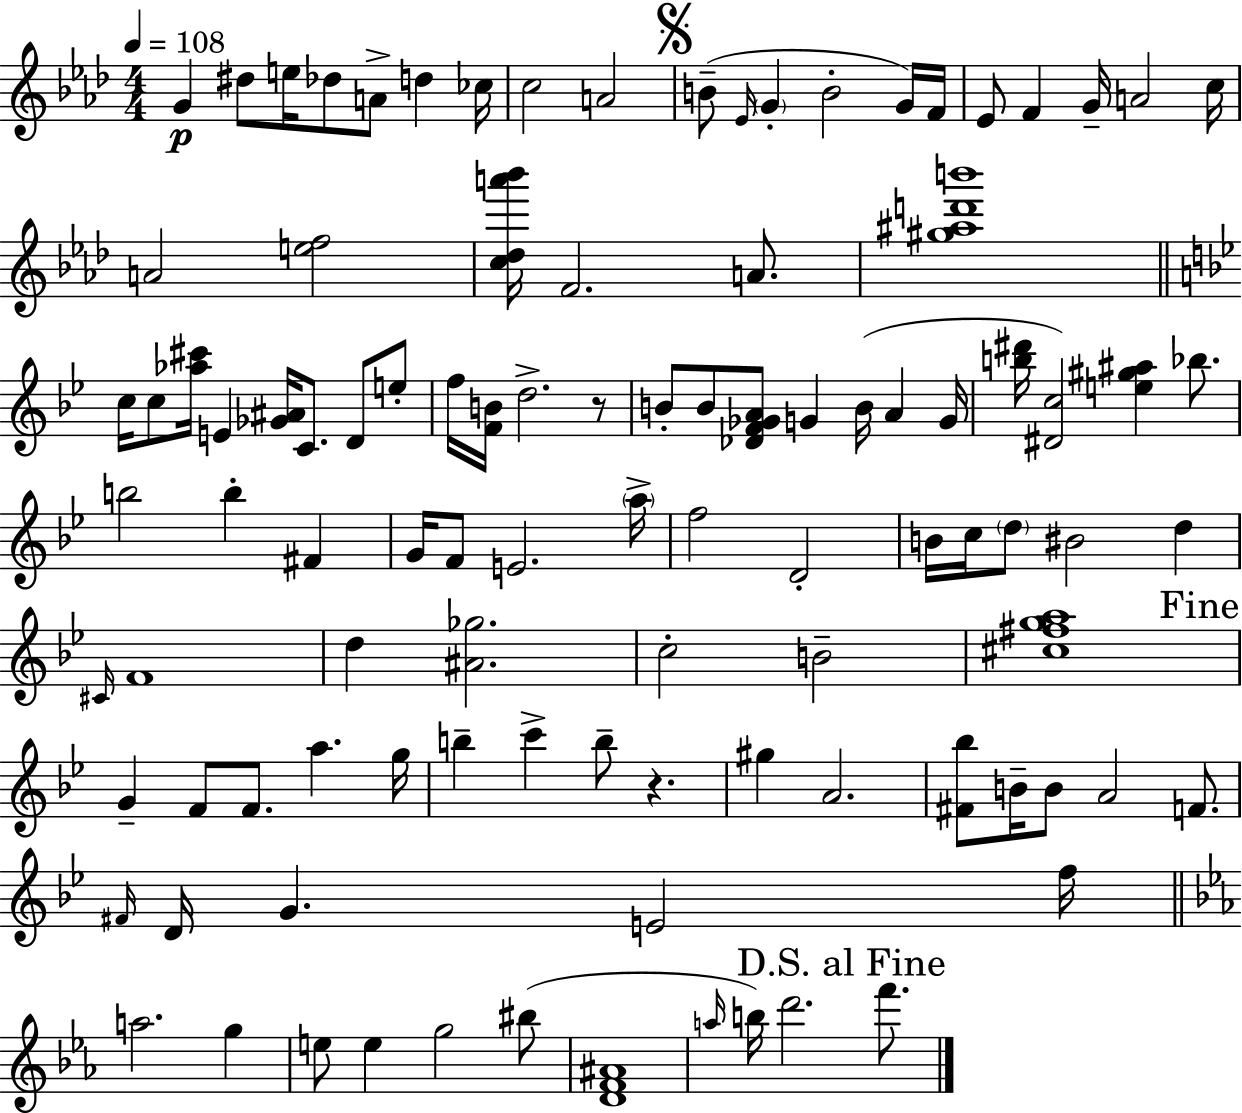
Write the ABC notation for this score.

X:1
T:
M:4/4
L:1/8
Q:1/4=108
K:Fm
!p!G2 ^d =e/2 _d !accent!=A =d2 _c/2 | c4 =A4 !segno!| (!tenuto!=B {E/2} .G2 .=B4 G/2) F/2 | E F2 !tenuto!G/2 =A4 c/2 |
=A4 [=ef]4 | [cd=a'b']/2 F6 =A3/2 | [^g^a=d'=b']8 ||
K:Gm
c/2 c [_a^c']/2 =E2 [_G^A]/2 =C3/2 D .=e | f/2 [F=B]/2 !accent!d6 z | .=B =B [_DF_GA] =G2 (=B/2 A2 =G/2 | [=b^d']/2 [^Dc]4) [=e^g^a]2 _b3/2 |
=b4 .=b2 ^F2 | G/2 F =E6 !accent!a/2 | f4 .D4 | =B/2 c/2 d ^B4 d2 |
{^C/2} F8 | d2 [^A_g]6 | .c4 !tenuto!=B4 | [^c^fga]8 "^Fine"|
!tenuto!G2 F F3/2 a3 g/2 | !tenuto!=b2 !accent!c'2 !tenuto!=b z3 | ^g2 A6 | [^Fb] !tenuto!=B/2 =B A4 =F3/2 |
{^F/2} D/2 G3 =E4 =f/2 ||
K:Eb
=a6 g2 | =e =e2 g4 (^b | [DF^A]8 | {=a/2} =b/2) d'6 f'3/2 "^D.S. al Fine"|]